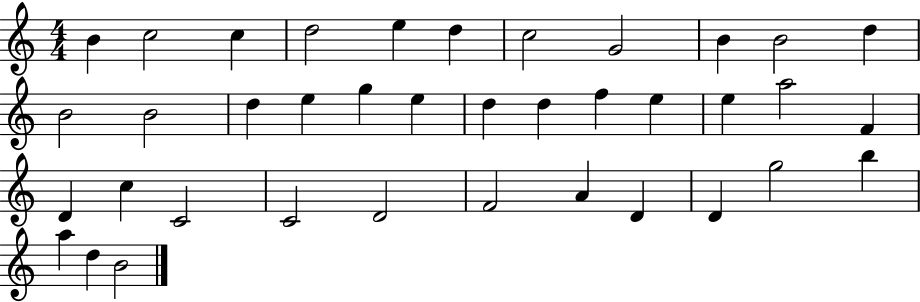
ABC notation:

X:1
T:
M:4/4
L:1/8
K:C
B2 c4 c2 | d4 e2 d2 | c4 G4 | B2 B4 d2 |
B4 B4 | d2 e2 g2 e2 | d2 d2 f2 e2 | e2 a4 F2 |
D2 c2 C4 | C4 D4 | F4 A2 D2 | D2 g4 b2 |
a2 d2 B4 |]